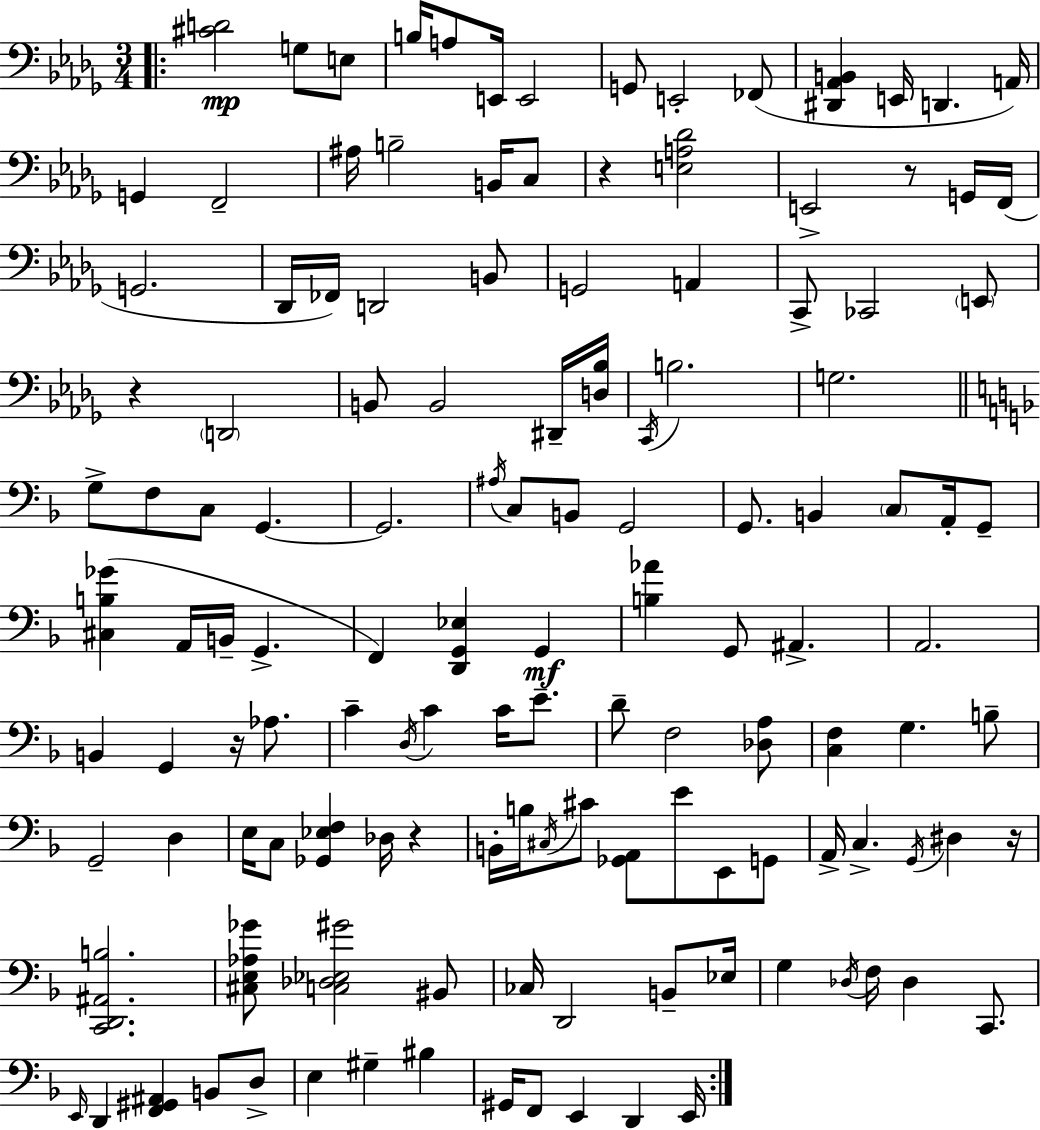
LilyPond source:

{
  \clef bass
  \numericTimeSignature
  \time 3/4
  \key bes \minor
  \repeat volta 2 { \bar ".|:" <cis' d'>2\mp g8 e8 | b16 a8 e,16 e,2 | g,8 e,2-. fes,8( | <dis, aes, b,>4 e,16 d,4. a,16) | \break g,4 f,2-- | ais16 b2-- b,16 c8 | r4 <e a des'>2 | e,2-> r8 g,16 f,16( | \break g,2. | des,16 fes,16) d,2 b,8 | g,2 a,4 | c,8-> ces,2 \parenthesize e,8 | \break r4 \parenthesize d,2 | b,8 b,2 dis,16-- <d bes>16 | \acciaccatura { c,16 } b2. | g2. | \break \bar "||" \break \key d \minor g8-> f8 c8 g,4.~ | g,2. | \acciaccatura { ais16 } c8 b,8 g,2 | g,8. b,4 \parenthesize c8 a,16-. g,8-- | \break <cis b ges'>4( a,16 b,16-- g,4.-> | f,4) <d, g, ees>4 g,4\mf | <b aes'>4 g,8 ais,4.-> | a,2. | \break b,4 g,4 r16 aes8. | c'4-- \acciaccatura { d16 } c'4 c'16 e'8.-- | d'8-- f2 <des a>8 | <c f>4 g4. b8-- | \break g,2-- d4 | e16 c8 <ges, ees f>4 des16 r4 | b,16-. b16 \acciaccatura { cis16 } cis'8 <ges, a,>8 e'8 e,8 g,8 | a,16-> c4.-> \acciaccatura { g,16 } dis4 r16 | \break <c, d, ais, b>2. | <cis e aes ges'>8 <c des ees gis'>2 bis,8 | ces16 d,2 b,8-- ees16 | g4 \acciaccatura { des16 } f16 des4 c,8. | \break \grace { e,16 } d,4 <f, gis, ais,>4 b,8 d8-> | e4 gis4-- bis4 | gis,16 f,8 e,4 d,4 e,16 | }
}